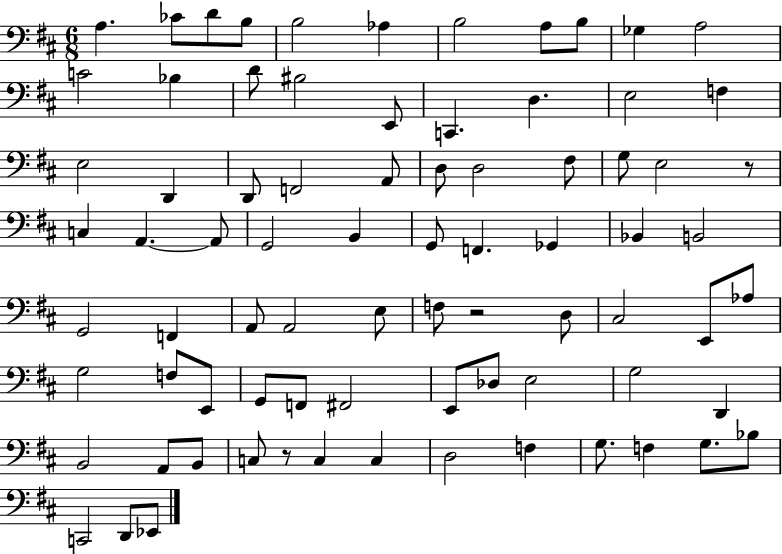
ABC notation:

X:1
T:
M:6/8
L:1/8
K:D clef=bass
A,3 _C D B, | B,4 _A,2 | B,4 A, B, | _G,2 A,4 |
=C4 _B,2 | D ^B,4 E,, | =C,,3 D,3 | E,4 =F,2 |
E,4 D,,2 | D,, =F,,4 A,, | D, D,4 F, | G, E,4 z |
=C,2 A,,3- A,, | G,,4 B,,2 | G,, =F,,3 _G,,2 | _B,,2 =B,,4 |
G,,4 =F,,2 | A,, A,,4 E, | =F, z4 D, | C,4 E,, _A, |
G,4 =F, E,, | G,, =F,, ^F,,4 | E,, _D, E,4 | G,4 D,,2 |
B,,4 A,, B,, | =C, z =C,2 =C,2 | D,4 =F,2 | G,3/2 =F,2 G,3/2 _B, |
=C,,4 D,, _E,, |]